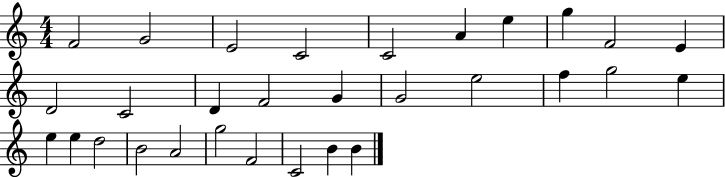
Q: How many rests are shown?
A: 0